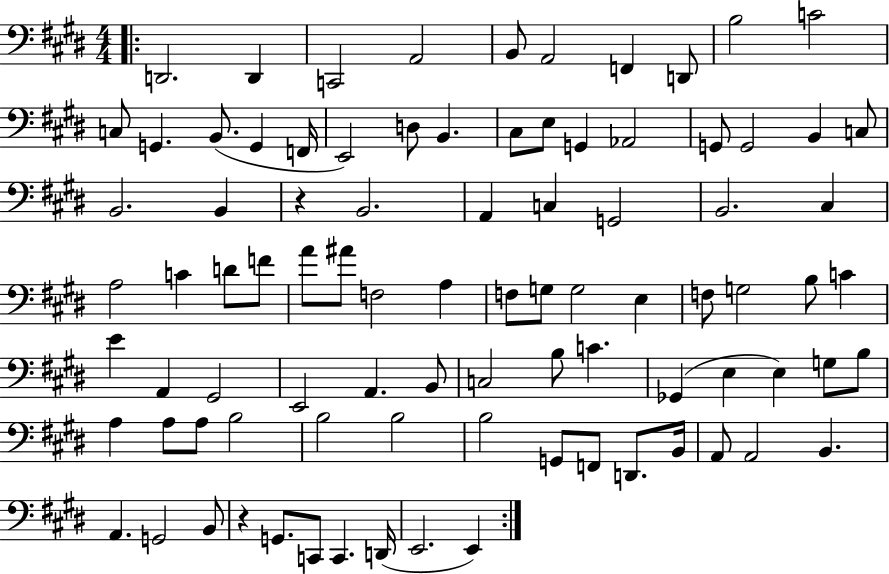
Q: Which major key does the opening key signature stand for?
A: E major